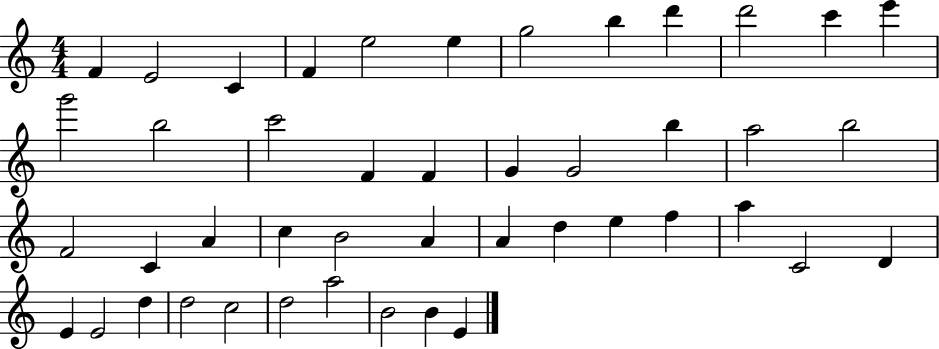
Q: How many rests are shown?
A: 0